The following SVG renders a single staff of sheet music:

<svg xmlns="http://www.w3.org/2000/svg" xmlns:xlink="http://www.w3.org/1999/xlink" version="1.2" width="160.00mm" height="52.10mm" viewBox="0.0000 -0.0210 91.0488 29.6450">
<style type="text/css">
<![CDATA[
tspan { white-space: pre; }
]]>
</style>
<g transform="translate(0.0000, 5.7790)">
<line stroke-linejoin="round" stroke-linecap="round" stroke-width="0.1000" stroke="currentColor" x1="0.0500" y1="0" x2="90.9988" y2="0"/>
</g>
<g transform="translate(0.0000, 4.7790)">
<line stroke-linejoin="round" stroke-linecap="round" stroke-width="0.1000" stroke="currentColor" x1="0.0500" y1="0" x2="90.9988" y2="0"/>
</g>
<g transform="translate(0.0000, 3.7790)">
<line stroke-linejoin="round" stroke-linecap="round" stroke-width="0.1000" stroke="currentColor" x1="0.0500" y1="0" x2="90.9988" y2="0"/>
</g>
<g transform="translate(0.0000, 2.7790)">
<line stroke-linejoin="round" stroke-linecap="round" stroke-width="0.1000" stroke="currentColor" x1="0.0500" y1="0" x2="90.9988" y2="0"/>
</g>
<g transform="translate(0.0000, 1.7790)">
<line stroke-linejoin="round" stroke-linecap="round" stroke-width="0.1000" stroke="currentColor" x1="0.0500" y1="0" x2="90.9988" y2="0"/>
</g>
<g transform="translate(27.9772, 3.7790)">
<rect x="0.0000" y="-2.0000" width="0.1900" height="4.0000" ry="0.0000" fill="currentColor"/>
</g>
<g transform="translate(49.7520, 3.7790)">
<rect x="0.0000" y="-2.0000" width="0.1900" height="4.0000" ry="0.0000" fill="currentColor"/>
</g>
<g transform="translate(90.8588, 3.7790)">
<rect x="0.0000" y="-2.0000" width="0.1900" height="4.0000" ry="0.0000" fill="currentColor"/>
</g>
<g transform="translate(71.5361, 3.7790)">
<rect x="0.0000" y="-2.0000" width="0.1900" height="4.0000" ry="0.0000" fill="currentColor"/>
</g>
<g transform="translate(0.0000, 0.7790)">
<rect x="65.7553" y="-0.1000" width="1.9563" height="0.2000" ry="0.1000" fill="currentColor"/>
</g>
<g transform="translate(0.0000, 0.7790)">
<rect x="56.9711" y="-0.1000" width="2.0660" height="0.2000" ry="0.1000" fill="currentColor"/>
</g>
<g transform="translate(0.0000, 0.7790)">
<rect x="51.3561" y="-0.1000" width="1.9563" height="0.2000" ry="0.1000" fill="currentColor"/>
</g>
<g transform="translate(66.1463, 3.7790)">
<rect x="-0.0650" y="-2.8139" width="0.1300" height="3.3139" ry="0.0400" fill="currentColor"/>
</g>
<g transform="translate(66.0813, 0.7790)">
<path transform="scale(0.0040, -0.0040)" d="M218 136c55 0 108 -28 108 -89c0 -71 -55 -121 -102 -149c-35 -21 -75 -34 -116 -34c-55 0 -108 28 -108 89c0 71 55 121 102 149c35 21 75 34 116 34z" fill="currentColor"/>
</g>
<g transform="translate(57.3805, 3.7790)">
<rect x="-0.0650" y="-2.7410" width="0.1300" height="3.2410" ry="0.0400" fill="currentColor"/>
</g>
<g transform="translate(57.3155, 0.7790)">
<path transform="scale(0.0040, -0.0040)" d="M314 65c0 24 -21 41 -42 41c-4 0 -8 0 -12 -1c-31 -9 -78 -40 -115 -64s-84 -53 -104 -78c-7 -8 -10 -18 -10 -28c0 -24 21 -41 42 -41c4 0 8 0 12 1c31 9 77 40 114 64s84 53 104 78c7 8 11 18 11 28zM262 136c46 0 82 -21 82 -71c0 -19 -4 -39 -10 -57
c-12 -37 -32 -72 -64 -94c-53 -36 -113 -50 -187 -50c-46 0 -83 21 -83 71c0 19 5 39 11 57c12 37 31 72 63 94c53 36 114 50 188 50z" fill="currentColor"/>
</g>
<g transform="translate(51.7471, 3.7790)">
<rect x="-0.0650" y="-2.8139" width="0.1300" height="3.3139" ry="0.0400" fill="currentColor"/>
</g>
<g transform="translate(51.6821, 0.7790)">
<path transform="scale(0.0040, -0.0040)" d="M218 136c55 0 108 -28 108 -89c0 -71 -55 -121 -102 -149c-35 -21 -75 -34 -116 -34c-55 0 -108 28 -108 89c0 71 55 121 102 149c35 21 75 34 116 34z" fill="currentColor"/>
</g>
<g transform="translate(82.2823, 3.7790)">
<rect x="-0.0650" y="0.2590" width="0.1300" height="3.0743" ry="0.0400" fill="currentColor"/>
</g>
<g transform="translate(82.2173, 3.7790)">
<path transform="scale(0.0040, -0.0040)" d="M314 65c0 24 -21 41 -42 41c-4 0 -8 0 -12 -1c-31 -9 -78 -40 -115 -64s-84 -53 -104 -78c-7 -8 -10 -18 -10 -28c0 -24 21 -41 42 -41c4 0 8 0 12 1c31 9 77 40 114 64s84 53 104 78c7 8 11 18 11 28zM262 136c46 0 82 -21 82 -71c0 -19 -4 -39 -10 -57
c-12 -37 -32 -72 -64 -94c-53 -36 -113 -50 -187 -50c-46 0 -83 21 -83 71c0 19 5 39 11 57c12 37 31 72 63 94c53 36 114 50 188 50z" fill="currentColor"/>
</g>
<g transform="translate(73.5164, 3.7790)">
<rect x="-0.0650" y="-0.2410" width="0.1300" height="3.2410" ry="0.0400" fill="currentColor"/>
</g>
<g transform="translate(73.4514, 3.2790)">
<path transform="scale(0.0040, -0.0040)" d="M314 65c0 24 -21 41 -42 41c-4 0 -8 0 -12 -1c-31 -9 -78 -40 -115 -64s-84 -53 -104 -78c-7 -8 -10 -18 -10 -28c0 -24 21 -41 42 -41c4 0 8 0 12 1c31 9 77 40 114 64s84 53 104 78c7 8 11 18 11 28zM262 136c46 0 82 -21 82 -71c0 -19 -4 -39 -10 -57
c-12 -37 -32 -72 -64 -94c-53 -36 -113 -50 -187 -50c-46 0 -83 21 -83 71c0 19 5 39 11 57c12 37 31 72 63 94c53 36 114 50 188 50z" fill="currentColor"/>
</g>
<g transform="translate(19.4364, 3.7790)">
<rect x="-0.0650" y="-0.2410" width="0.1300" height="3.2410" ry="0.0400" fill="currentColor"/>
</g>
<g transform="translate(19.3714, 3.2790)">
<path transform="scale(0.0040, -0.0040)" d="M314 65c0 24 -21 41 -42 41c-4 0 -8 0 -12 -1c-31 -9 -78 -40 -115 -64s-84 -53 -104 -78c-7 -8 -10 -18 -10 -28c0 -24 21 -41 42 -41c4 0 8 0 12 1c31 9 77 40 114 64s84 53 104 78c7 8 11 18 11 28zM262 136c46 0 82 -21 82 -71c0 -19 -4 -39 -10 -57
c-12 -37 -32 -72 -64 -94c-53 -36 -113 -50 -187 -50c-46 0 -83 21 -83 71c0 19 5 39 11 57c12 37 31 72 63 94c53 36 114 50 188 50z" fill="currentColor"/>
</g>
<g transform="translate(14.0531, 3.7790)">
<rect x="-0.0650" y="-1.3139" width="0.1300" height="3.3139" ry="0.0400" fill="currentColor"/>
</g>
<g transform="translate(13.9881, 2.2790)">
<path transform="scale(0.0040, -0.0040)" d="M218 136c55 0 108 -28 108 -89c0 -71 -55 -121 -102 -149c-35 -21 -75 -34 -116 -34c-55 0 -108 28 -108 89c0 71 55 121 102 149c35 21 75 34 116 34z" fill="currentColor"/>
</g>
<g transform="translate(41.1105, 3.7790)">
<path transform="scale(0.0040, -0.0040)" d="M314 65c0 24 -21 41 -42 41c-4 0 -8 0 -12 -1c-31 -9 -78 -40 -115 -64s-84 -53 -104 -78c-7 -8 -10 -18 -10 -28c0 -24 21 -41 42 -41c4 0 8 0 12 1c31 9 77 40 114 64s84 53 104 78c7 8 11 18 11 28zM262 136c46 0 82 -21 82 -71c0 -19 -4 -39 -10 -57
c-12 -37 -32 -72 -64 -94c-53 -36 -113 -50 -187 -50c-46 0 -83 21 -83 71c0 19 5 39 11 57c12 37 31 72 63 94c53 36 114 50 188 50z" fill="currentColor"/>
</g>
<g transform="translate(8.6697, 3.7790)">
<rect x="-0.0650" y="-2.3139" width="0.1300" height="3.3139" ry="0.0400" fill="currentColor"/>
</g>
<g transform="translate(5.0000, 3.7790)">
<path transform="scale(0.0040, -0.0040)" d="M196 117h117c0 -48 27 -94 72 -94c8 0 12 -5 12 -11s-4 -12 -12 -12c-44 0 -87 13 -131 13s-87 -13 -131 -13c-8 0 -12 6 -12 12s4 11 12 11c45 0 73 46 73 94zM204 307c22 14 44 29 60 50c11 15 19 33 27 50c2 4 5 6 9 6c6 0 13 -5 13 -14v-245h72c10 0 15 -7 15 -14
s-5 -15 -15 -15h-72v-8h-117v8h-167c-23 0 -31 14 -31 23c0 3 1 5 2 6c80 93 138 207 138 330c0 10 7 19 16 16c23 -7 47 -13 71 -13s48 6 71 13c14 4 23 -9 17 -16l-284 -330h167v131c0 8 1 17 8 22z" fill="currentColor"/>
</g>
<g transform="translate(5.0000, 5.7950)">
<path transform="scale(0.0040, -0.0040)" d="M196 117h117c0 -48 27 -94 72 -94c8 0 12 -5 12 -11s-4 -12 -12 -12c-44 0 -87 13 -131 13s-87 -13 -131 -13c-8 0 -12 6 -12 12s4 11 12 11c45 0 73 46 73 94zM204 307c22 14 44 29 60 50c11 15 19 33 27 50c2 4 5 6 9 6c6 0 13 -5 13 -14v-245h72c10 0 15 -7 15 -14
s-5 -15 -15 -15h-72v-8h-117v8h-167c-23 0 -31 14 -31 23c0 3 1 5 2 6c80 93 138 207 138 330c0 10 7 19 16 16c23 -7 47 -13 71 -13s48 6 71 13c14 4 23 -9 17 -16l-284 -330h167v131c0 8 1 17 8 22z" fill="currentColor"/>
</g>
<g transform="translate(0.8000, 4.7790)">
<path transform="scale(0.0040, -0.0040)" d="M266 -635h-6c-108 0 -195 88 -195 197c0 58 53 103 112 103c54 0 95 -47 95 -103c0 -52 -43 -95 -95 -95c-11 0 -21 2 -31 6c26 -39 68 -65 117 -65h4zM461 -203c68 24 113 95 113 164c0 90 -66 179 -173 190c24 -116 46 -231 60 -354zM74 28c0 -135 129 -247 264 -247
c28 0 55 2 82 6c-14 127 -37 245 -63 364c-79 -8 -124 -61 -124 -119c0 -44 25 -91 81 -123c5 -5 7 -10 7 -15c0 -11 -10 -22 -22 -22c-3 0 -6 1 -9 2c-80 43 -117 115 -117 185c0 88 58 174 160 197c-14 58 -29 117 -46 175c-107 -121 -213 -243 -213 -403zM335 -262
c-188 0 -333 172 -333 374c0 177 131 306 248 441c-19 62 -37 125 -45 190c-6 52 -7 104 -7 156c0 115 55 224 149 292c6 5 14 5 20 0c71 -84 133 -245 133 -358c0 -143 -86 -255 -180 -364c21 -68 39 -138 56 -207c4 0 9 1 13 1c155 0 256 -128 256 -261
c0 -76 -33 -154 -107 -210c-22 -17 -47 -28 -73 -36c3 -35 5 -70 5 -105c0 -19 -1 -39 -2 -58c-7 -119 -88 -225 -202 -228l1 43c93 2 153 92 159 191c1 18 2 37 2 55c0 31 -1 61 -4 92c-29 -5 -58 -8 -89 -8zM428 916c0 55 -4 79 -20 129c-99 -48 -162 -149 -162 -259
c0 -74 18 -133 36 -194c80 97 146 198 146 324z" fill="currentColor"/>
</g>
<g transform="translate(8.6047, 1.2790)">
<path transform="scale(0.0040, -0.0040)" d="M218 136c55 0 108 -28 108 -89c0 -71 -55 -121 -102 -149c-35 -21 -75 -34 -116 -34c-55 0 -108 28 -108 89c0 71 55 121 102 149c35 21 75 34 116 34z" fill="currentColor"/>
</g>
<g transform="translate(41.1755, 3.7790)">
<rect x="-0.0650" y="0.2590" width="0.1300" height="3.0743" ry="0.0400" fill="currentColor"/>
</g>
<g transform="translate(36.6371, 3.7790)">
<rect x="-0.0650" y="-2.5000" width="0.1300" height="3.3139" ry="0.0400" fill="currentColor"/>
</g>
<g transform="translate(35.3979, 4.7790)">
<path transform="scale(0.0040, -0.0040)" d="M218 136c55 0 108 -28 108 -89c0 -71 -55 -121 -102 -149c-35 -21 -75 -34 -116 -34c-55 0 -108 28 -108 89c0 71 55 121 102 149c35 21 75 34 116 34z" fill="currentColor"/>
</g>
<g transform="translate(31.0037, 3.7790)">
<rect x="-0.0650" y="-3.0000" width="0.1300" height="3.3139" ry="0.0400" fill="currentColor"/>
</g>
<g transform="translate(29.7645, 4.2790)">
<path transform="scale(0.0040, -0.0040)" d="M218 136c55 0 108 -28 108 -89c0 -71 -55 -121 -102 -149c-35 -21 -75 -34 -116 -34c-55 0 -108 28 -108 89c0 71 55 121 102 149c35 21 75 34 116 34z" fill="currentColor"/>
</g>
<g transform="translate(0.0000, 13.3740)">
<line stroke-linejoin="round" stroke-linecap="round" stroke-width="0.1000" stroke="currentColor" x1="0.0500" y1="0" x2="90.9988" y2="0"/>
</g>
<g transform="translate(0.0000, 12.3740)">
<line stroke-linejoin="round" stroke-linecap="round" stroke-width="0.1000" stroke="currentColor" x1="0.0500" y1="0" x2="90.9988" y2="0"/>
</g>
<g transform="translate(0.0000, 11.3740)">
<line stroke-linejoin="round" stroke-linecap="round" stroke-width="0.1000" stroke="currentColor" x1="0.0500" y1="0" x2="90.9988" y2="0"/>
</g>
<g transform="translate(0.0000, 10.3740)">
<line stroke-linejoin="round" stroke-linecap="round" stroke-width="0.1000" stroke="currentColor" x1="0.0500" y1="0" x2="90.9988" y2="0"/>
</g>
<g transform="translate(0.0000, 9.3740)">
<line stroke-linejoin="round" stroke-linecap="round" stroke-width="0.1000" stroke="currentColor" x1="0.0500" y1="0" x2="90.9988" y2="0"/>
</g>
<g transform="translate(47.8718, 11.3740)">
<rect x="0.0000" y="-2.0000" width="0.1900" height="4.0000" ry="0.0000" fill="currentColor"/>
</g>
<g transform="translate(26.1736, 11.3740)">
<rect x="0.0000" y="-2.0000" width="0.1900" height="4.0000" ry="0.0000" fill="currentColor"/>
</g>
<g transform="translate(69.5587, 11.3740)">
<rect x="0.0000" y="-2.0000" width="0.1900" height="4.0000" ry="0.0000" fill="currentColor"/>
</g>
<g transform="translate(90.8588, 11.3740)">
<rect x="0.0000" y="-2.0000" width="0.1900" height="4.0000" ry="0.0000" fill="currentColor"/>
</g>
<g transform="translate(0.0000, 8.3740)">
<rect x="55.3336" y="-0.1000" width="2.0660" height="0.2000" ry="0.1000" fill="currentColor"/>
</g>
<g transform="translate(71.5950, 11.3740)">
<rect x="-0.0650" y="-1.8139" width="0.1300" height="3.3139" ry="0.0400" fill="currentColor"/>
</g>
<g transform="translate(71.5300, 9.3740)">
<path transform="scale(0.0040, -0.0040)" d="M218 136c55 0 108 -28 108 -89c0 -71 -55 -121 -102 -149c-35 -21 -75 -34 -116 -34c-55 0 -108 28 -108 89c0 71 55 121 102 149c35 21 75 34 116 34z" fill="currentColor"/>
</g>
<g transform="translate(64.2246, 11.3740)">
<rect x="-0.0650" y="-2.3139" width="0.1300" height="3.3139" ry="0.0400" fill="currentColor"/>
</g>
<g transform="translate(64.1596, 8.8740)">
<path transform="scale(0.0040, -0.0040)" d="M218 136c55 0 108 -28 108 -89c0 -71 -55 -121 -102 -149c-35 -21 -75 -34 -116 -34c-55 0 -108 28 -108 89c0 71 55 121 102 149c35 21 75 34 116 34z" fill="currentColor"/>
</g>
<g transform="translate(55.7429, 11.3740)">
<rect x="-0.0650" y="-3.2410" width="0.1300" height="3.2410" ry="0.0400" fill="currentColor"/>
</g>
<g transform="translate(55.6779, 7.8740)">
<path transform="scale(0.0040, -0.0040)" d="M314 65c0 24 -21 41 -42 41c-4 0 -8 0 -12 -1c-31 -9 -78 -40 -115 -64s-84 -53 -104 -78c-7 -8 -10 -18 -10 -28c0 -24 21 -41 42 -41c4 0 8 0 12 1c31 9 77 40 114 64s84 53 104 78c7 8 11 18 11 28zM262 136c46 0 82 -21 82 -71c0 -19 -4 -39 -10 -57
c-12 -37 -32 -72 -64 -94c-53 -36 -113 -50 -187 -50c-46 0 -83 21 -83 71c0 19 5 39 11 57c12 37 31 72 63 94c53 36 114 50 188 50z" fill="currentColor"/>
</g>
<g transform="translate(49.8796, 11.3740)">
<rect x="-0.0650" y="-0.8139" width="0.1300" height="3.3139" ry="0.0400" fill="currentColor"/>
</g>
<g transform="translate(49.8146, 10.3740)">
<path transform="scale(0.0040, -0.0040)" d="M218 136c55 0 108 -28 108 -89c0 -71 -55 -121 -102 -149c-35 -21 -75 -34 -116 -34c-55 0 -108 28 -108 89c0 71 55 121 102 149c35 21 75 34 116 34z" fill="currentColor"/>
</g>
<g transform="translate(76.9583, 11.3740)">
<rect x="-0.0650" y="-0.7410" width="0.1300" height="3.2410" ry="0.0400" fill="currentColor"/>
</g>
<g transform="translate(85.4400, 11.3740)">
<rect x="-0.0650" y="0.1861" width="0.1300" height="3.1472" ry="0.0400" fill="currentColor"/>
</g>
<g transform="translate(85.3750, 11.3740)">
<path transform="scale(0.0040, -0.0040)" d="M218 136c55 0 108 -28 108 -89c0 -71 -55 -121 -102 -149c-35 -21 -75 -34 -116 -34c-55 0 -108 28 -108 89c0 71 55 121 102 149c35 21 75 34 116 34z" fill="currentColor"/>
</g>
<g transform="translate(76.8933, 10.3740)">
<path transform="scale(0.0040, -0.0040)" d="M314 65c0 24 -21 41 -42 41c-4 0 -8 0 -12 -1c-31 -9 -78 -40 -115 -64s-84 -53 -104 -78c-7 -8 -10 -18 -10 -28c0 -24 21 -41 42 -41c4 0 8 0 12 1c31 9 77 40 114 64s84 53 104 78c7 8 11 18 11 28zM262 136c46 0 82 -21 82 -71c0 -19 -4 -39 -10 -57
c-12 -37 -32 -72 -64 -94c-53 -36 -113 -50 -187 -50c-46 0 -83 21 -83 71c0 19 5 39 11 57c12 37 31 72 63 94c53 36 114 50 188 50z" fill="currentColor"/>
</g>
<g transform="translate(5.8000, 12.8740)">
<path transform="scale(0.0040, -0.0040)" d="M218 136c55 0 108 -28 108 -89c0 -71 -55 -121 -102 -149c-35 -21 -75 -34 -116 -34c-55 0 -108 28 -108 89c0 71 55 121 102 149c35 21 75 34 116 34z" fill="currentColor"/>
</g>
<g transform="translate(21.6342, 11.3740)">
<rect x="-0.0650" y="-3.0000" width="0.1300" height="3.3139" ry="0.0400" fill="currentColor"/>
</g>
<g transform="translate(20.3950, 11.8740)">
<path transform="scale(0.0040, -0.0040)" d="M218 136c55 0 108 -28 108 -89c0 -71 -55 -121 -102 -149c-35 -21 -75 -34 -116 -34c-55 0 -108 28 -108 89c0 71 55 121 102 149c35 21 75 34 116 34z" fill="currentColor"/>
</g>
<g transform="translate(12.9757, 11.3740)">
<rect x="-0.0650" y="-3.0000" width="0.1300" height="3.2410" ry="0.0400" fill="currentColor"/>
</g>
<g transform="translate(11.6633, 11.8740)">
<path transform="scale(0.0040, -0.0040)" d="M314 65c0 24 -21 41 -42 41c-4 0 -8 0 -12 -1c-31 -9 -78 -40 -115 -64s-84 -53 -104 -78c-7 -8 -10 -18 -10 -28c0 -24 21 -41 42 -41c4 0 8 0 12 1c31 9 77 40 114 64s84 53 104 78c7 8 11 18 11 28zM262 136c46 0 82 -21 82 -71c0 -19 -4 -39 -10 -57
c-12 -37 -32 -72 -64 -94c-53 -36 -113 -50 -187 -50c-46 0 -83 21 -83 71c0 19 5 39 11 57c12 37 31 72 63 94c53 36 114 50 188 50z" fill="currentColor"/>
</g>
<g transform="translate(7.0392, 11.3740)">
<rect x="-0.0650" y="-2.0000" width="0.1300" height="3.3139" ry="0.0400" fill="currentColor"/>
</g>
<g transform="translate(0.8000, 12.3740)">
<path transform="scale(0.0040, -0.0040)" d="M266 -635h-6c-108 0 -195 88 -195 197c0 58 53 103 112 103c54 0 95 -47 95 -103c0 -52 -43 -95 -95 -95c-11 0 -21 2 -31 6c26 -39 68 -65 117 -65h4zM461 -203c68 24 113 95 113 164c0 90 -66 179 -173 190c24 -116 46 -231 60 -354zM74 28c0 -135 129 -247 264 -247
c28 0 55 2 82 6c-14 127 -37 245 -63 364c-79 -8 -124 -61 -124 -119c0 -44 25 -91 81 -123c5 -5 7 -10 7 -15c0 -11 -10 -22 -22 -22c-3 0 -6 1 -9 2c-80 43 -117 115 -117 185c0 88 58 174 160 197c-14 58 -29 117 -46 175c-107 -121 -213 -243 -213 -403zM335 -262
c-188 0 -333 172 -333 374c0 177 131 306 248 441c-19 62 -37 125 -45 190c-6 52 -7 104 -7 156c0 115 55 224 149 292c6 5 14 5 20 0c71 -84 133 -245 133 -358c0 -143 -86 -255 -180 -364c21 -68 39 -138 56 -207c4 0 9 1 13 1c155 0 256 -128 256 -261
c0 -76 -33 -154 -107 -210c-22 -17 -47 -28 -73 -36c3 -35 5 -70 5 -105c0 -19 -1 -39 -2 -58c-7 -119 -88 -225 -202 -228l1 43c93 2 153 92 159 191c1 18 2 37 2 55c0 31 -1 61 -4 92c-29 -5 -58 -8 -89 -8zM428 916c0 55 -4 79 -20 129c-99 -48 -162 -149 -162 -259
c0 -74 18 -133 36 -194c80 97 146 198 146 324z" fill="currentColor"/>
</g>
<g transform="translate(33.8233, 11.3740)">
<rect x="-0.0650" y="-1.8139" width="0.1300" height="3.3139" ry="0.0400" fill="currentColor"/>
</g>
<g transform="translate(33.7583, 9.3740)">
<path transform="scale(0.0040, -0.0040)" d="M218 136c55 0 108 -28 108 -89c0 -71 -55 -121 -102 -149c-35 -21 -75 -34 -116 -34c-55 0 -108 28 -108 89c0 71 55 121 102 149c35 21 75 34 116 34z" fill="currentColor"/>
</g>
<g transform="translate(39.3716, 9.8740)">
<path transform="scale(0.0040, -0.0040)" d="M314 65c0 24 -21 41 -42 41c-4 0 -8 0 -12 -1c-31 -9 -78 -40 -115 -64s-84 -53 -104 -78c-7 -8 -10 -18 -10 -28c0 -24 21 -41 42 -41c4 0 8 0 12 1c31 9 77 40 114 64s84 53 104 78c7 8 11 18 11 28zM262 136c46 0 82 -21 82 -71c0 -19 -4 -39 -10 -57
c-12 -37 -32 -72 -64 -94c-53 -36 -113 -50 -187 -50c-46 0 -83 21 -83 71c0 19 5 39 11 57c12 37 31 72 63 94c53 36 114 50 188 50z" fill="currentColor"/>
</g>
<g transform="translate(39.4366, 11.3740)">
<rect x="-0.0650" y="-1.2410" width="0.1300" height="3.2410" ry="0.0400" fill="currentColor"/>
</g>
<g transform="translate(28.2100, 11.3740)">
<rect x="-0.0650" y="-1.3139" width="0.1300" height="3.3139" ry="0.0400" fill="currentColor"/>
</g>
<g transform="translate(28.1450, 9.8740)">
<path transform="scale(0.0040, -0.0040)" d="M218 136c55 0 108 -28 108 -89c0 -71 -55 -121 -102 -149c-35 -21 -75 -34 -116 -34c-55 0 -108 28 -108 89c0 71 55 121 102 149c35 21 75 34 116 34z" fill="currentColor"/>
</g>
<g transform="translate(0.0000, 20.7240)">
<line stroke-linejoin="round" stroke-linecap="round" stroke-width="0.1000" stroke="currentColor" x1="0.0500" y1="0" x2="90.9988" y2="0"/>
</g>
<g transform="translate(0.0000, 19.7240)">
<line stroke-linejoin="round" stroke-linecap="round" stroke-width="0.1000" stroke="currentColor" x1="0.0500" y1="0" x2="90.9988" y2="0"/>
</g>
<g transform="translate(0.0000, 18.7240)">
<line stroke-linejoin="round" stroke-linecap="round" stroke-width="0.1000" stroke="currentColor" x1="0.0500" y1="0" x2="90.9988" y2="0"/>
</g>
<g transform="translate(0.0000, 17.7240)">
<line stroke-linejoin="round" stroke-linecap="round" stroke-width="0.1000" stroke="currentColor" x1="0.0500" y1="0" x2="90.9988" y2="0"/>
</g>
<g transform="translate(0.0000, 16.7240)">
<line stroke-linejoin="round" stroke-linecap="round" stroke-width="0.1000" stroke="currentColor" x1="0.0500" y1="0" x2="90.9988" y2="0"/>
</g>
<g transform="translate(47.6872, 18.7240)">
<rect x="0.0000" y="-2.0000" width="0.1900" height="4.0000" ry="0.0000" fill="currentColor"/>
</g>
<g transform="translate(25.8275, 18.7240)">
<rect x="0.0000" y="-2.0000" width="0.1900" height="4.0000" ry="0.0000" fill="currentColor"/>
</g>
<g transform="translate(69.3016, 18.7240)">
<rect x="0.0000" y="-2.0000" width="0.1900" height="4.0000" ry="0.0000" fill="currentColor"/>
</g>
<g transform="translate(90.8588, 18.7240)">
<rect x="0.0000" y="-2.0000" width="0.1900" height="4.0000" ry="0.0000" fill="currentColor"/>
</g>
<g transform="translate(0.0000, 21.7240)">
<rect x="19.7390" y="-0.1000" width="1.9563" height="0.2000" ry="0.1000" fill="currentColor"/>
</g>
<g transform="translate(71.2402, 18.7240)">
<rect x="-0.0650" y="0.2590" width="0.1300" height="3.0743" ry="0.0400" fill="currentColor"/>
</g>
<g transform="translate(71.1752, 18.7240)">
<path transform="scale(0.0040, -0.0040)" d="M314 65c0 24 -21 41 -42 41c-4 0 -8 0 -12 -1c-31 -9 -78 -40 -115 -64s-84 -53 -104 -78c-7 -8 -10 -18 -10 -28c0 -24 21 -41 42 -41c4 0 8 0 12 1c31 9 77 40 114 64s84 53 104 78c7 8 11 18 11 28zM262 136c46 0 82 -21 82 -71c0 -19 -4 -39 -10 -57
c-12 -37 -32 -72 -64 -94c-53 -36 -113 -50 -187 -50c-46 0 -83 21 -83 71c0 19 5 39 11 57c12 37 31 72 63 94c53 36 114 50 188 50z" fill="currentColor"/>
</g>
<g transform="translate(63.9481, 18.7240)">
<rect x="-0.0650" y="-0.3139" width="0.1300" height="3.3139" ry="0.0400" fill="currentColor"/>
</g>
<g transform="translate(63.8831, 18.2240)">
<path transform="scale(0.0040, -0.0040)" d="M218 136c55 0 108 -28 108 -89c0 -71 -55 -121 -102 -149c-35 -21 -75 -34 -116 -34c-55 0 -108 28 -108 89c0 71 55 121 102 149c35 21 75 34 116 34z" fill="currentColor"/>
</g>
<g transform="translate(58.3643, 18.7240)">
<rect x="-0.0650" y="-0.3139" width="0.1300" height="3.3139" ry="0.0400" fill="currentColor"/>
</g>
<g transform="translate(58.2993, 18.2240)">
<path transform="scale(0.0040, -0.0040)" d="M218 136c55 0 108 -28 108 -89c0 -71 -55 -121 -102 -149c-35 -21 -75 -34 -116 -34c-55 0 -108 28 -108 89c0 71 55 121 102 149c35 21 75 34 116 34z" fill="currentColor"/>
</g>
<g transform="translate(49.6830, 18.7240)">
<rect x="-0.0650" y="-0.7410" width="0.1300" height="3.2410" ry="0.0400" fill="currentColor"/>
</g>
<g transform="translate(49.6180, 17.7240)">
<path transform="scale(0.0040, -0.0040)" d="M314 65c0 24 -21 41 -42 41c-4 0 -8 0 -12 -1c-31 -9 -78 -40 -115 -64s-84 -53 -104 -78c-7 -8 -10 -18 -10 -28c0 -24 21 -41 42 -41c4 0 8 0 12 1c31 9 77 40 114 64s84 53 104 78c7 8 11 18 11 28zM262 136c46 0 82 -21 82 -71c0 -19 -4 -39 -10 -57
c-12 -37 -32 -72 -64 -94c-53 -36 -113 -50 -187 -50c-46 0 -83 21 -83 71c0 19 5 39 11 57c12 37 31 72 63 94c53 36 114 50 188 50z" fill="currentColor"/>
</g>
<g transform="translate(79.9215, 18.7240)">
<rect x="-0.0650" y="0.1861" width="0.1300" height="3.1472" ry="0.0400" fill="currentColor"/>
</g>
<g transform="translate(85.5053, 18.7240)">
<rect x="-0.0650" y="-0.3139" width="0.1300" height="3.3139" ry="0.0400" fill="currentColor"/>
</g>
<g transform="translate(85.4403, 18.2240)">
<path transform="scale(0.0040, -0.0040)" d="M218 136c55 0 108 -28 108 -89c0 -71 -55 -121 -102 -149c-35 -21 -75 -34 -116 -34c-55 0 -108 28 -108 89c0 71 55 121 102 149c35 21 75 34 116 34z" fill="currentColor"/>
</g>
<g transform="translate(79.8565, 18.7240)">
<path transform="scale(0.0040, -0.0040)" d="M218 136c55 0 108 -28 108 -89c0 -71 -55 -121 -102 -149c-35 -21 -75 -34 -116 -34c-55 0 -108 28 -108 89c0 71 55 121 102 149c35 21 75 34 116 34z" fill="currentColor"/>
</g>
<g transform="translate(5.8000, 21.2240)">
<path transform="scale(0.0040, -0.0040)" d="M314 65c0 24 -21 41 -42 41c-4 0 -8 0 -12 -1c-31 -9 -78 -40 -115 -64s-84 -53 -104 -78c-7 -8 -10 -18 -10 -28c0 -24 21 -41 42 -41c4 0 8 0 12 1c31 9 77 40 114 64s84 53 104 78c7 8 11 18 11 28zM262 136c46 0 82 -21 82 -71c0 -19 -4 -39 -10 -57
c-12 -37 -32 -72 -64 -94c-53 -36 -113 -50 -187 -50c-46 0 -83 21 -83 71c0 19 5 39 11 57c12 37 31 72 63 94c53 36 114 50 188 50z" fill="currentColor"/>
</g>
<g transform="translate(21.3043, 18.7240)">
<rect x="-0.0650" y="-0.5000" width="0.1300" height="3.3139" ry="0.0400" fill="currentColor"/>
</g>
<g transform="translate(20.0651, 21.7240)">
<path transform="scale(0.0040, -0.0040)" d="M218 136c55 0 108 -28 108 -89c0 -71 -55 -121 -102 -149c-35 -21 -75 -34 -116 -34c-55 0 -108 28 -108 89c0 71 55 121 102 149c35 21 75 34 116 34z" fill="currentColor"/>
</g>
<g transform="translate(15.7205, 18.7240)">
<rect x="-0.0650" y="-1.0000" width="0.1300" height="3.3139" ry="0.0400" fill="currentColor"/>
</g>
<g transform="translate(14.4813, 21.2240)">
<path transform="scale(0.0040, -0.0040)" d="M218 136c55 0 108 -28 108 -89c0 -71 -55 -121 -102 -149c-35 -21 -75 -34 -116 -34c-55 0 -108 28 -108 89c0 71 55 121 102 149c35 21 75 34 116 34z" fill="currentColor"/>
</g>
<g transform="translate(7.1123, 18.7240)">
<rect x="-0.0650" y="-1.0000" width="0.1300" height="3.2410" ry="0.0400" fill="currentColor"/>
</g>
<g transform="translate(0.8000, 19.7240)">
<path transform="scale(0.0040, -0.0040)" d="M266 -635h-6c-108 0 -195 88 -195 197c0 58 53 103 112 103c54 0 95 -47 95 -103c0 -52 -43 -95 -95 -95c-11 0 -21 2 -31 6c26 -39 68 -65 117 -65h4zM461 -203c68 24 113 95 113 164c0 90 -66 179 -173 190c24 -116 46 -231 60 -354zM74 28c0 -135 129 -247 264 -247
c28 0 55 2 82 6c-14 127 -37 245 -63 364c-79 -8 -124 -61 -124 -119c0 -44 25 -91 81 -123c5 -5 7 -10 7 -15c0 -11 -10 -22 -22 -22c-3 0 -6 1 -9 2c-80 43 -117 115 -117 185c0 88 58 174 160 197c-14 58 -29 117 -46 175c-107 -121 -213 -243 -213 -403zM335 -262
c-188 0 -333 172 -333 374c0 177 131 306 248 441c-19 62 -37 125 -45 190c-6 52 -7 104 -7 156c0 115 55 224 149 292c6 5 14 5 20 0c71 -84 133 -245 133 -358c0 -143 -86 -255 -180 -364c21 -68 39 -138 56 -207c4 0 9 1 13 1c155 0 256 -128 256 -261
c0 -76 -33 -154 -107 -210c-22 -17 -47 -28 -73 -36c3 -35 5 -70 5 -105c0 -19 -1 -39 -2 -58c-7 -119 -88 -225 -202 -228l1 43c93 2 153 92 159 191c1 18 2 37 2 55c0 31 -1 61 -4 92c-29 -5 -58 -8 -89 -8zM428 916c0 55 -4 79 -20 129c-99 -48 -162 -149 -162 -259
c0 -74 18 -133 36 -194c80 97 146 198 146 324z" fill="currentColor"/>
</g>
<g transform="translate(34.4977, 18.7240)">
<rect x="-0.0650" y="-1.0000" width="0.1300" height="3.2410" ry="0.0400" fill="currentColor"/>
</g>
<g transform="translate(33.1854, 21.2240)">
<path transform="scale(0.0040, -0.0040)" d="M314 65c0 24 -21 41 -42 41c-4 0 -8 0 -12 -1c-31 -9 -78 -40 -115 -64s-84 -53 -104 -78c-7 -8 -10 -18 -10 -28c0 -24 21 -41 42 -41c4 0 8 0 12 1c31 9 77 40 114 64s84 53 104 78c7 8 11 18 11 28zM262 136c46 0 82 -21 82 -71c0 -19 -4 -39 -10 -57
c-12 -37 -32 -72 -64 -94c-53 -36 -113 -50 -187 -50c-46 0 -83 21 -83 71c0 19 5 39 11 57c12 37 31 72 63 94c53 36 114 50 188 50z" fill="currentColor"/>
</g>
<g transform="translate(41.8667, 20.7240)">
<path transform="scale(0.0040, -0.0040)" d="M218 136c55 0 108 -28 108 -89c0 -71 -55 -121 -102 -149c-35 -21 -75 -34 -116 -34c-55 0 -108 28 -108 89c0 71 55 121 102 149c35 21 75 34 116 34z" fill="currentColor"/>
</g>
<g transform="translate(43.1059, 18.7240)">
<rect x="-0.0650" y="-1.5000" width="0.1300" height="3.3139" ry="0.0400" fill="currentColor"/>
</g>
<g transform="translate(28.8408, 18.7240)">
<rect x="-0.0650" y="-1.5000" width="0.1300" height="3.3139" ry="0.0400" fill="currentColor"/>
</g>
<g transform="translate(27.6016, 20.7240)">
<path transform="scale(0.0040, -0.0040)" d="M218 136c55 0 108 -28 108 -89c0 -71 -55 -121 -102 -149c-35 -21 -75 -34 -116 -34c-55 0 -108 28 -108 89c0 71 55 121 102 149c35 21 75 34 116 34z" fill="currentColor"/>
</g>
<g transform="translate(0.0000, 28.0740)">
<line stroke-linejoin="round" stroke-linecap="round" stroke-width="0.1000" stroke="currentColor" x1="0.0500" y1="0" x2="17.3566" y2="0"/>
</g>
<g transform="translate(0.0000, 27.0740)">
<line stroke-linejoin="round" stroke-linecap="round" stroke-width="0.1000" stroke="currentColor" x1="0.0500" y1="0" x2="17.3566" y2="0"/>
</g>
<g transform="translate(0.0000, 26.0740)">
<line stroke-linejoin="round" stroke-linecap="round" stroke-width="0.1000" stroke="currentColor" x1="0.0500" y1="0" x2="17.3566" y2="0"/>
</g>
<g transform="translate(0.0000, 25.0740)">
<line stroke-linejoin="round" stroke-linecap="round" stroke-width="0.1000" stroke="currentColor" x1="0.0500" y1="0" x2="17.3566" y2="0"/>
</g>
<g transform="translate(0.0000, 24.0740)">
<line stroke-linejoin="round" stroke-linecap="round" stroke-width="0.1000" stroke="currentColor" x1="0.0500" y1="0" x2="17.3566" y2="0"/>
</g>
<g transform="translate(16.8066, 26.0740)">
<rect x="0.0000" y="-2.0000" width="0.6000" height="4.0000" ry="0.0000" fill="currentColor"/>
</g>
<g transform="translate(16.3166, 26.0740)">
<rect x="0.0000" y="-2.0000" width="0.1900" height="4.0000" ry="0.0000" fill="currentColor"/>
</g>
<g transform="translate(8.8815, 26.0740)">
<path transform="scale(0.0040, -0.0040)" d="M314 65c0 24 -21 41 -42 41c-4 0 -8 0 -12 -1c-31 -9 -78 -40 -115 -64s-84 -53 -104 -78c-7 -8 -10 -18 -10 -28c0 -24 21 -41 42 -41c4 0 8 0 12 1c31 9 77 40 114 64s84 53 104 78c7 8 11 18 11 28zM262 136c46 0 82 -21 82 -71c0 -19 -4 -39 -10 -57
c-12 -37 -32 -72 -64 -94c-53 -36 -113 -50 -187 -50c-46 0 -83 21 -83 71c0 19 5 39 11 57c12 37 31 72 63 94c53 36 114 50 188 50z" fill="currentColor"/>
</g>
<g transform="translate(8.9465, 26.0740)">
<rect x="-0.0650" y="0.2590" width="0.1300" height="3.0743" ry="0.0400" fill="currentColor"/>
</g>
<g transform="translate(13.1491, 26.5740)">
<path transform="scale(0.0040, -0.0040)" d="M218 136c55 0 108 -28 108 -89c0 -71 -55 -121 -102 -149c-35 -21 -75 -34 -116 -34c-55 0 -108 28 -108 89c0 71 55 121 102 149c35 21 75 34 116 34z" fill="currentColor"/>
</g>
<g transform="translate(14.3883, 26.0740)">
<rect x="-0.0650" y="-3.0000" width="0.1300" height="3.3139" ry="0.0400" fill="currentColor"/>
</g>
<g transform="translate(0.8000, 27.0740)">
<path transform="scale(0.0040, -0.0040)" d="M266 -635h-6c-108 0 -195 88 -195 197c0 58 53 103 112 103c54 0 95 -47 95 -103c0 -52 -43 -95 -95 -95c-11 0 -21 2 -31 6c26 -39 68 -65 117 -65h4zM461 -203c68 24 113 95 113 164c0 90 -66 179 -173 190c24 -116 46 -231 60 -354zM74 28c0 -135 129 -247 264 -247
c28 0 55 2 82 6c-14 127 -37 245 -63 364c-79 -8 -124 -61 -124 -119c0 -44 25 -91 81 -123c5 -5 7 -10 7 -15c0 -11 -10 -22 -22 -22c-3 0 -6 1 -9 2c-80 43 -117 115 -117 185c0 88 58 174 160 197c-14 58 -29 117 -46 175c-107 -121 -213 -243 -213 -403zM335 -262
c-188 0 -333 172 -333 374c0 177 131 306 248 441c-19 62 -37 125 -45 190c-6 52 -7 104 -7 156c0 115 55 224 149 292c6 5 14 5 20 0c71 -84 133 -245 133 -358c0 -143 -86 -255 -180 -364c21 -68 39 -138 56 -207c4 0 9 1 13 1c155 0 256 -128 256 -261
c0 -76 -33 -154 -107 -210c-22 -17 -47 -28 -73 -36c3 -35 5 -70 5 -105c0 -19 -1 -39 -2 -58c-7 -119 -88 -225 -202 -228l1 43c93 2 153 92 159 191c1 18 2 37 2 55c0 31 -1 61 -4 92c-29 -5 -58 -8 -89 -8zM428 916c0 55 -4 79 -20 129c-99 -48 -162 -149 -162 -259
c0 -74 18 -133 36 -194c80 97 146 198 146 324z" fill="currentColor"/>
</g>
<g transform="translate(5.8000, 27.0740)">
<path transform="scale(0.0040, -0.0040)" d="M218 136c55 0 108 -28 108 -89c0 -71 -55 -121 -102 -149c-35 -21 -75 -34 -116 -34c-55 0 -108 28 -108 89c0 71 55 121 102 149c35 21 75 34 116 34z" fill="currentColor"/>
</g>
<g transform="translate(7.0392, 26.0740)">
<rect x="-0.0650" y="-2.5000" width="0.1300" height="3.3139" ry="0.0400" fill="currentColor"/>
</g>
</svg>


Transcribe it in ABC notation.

X:1
T:
M:4/4
L:1/8
K:C
g2 e2 c4 | A2 G2 B4 | a2 a4 a2 | c4 B4 |
F2 A4 A2 | e2 f2 e4 | d2 b4 g2 | f2 d4 B2 |
D4 D2 C2 | E2 D4 E2 | d4 c2 c2 | B4 B2 c2 |
G2 B4 A2 |]